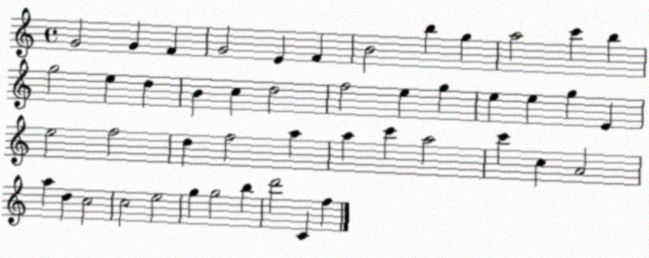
X:1
T:
M:C
L:1/8
K:C
G4 G2 F2 | G4 E2 F2 | B4 b2 g2 | a4 c'2 b2 |
g4 e2 d2 | B2 c2 d4 | f4 e2 g2 | e2 e2 g2 E2 |
e4 f4 | d2 f4 a2 | a2 c'2 a4 | c'2 c2 A4 |
a2 d2 c4 | c4 e4 | g2 g4 b2 | d'4 C2 f2 |]